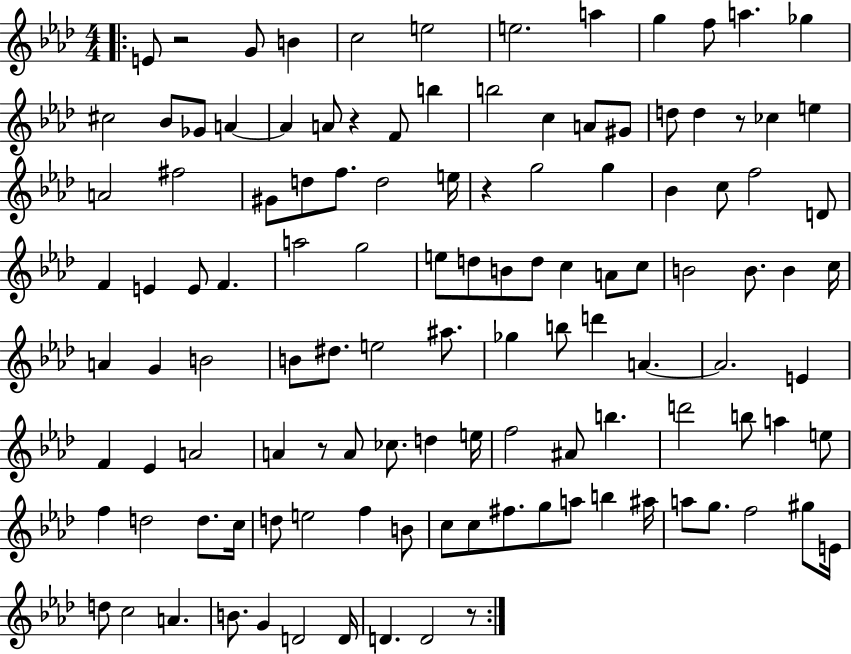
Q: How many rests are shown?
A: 6